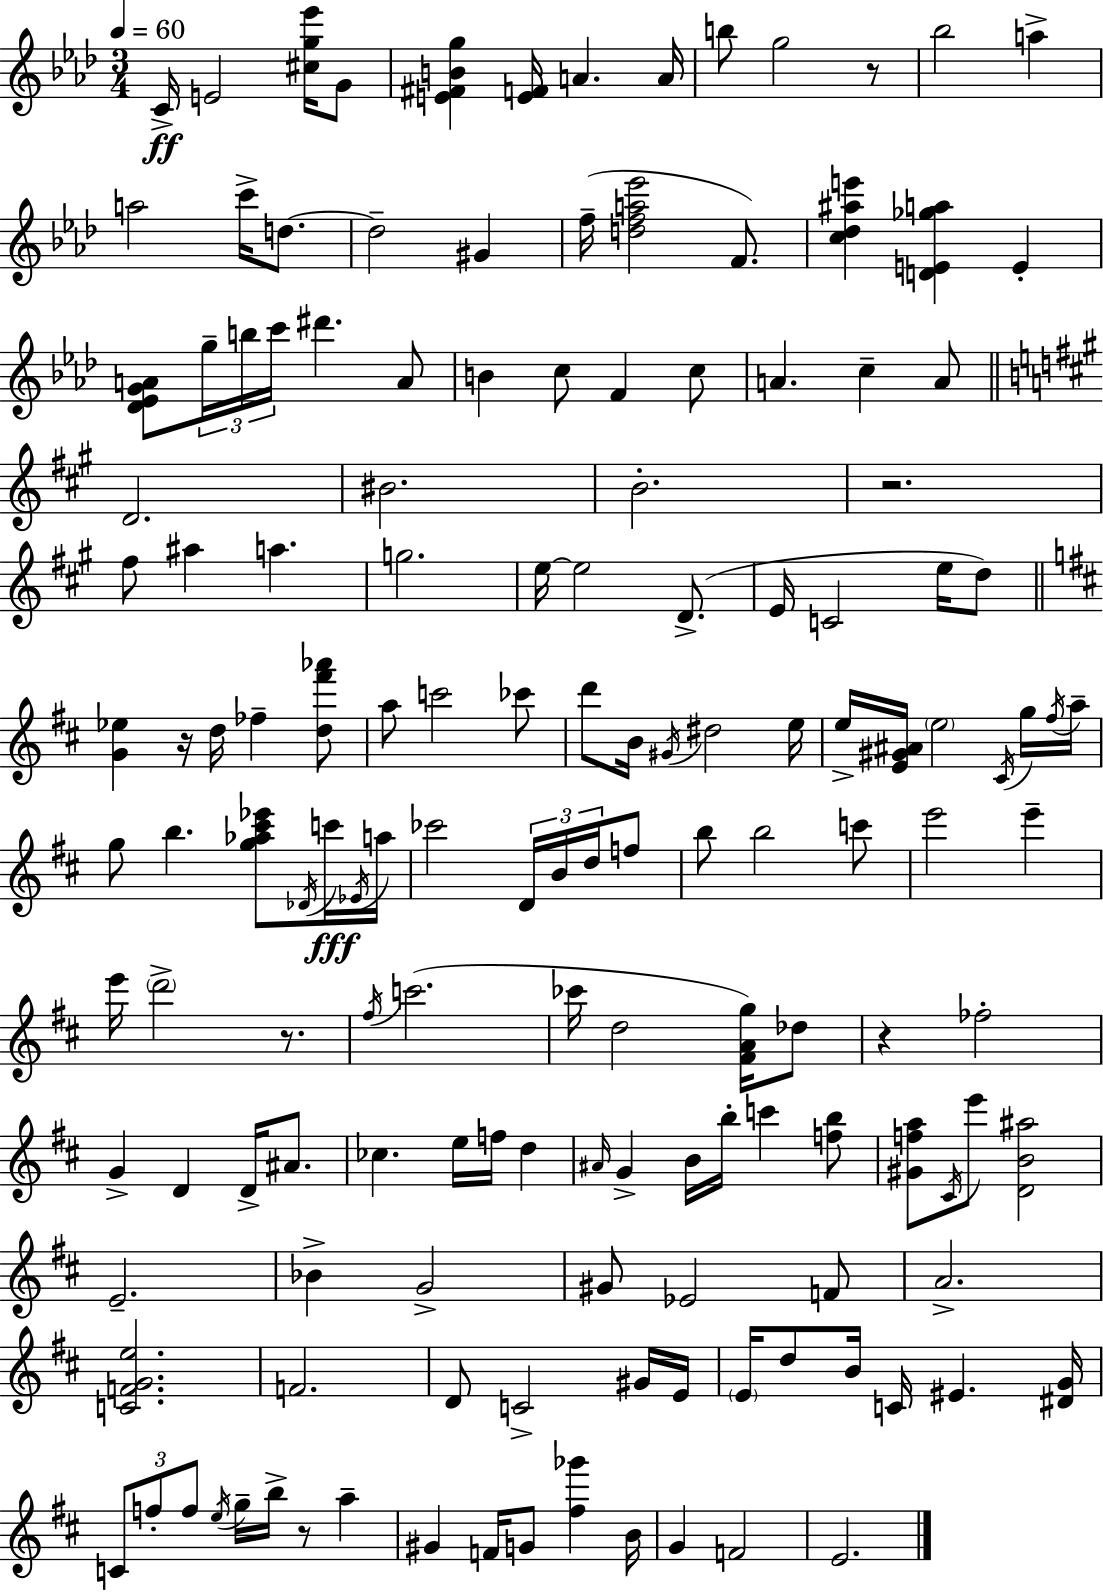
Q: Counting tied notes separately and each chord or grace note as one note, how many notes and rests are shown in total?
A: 153